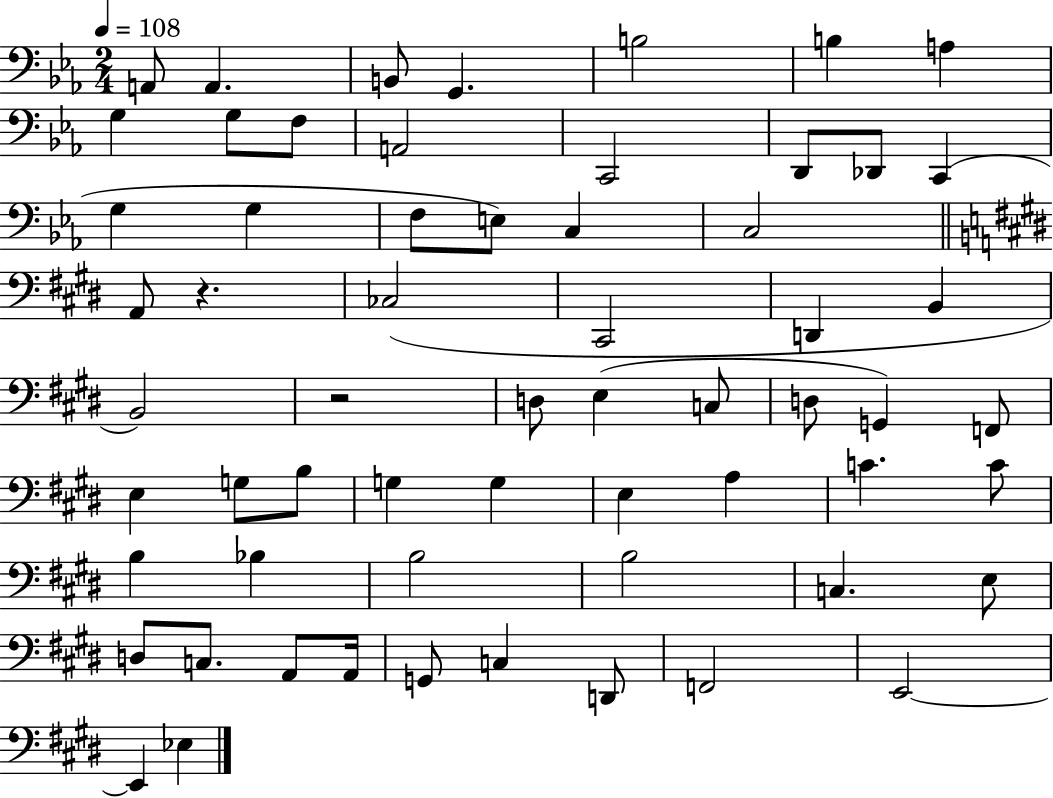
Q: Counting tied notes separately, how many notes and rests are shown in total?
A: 61